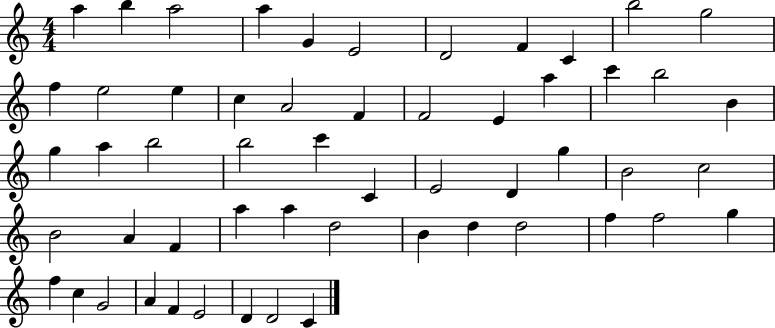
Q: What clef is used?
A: treble